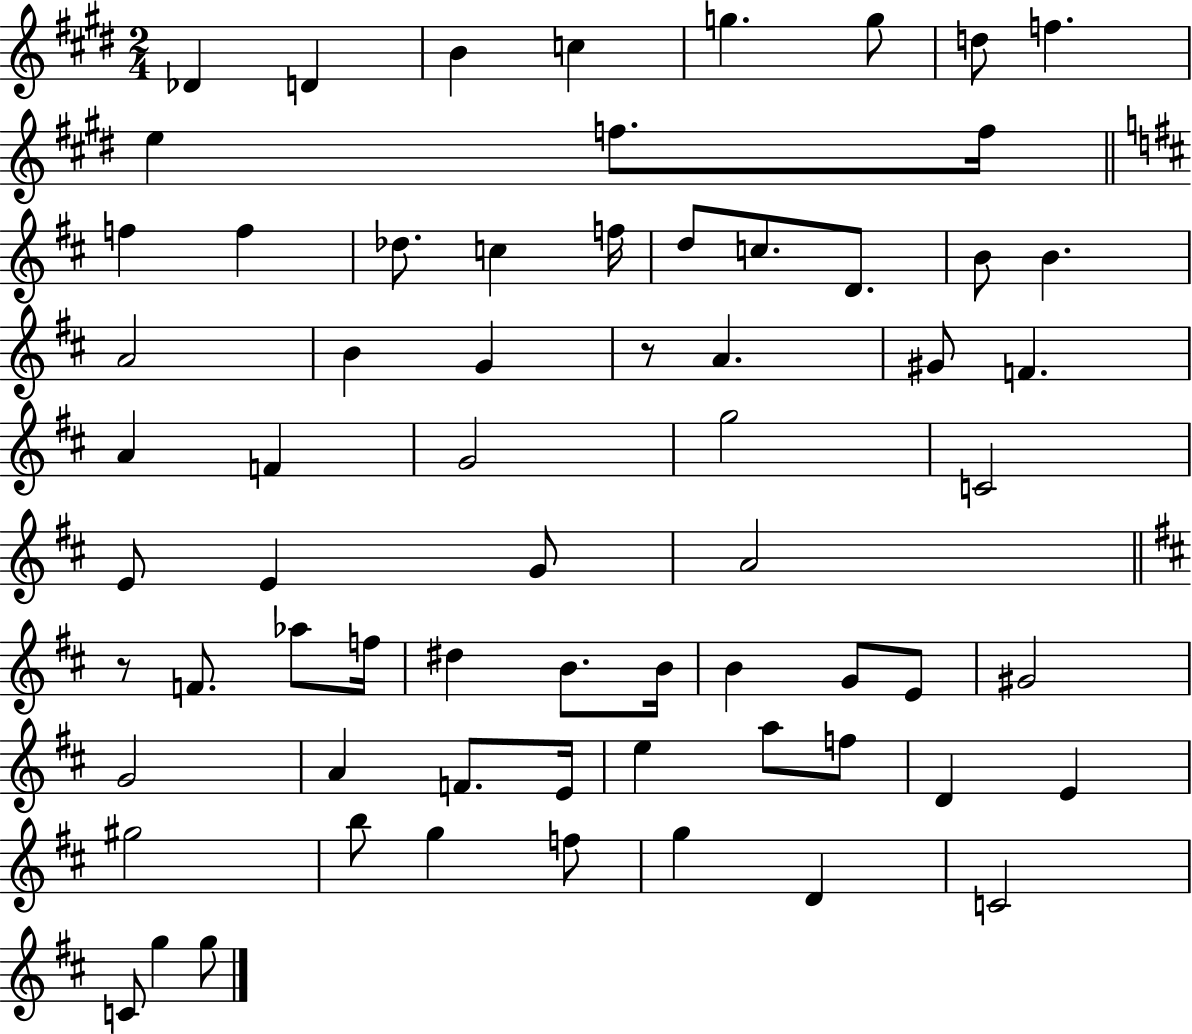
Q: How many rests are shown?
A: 2